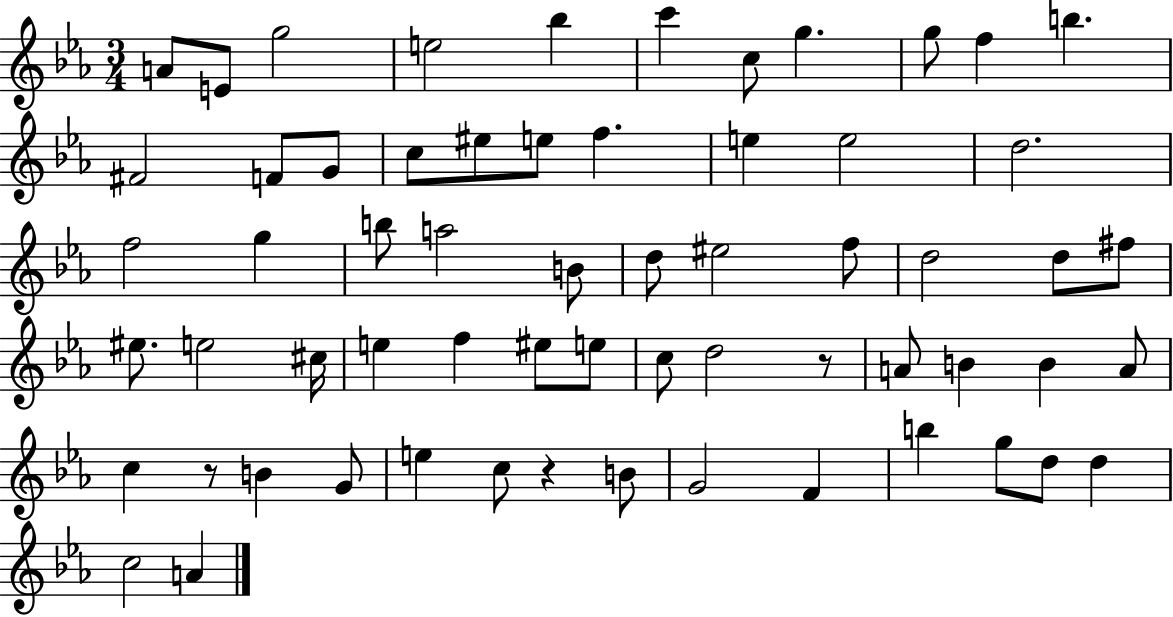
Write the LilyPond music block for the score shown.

{
  \clef treble
  \numericTimeSignature
  \time 3/4
  \key ees \major
  a'8 e'8 g''2 | e''2 bes''4 | c'''4 c''8 g''4. | g''8 f''4 b''4. | \break fis'2 f'8 g'8 | c''8 eis''8 e''8 f''4. | e''4 e''2 | d''2. | \break f''2 g''4 | b''8 a''2 b'8 | d''8 eis''2 f''8 | d''2 d''8 fis''8 | \break eis''8. e''2 cis''16 | e''4 f''4 eis''8 e''8 | c''8 d''2 r8 | a'8 b'4 b'4 a'8 | \break c''4 r8 b'4 g'8 | e''4 c''8 r4 b'8 | g'2 f'4 | b''4 g''8 d''8 d''4 | \break c''2 a'4 | \bar "|."
}